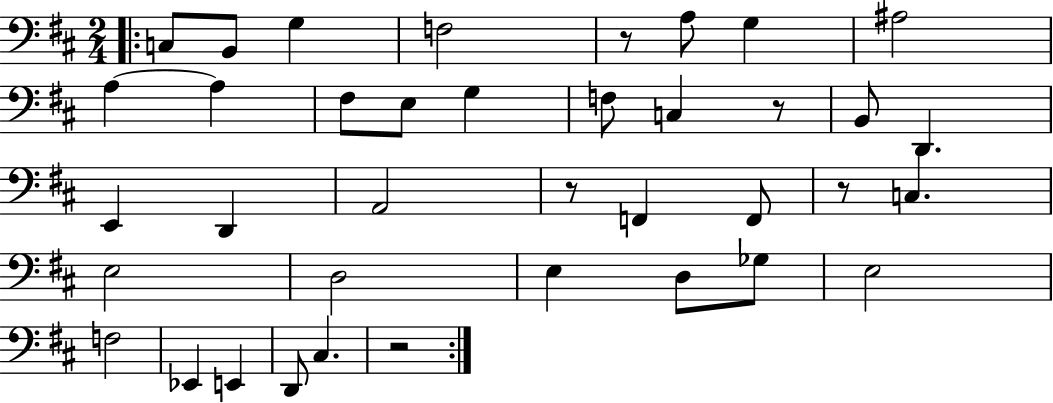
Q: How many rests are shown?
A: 5